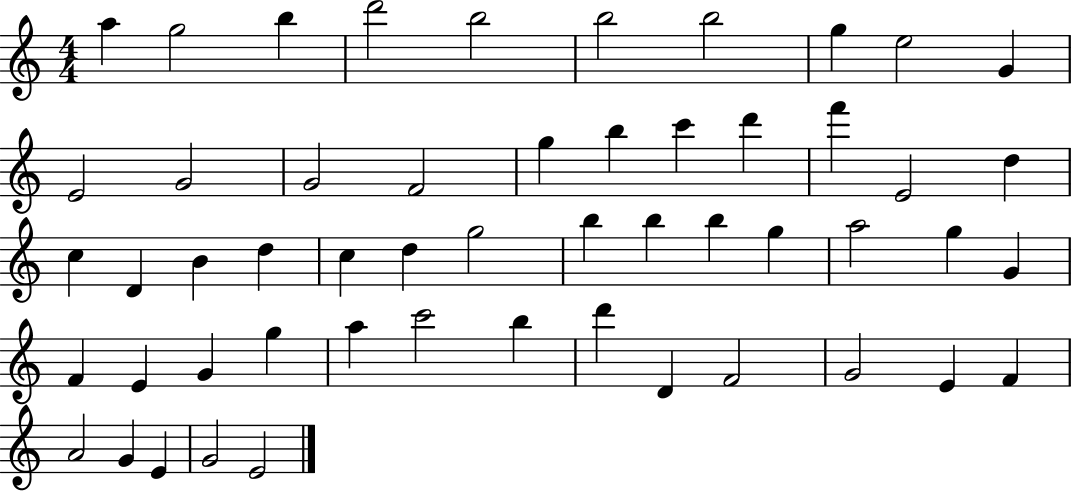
A5/q G5/h B5/q D6/h B5/h B5/h B5/h G5/q E5/h G4/q E4/h G4/h G4/h F4/h G5/q B5/q C6/q D6/q F6/q E4/h D5/q C5/q D4/q B4/q D5/q C5/q D5/q G5/h B5/q B5/q B5/q G5/q A5/h G5/q G4/q F4/q E4/q G4/q G5/q A5/q C6/h B5/q D6/q D4/q F4/h G4/h E4/q F4/q A4/h G4/q E4/q G4/h E4/h